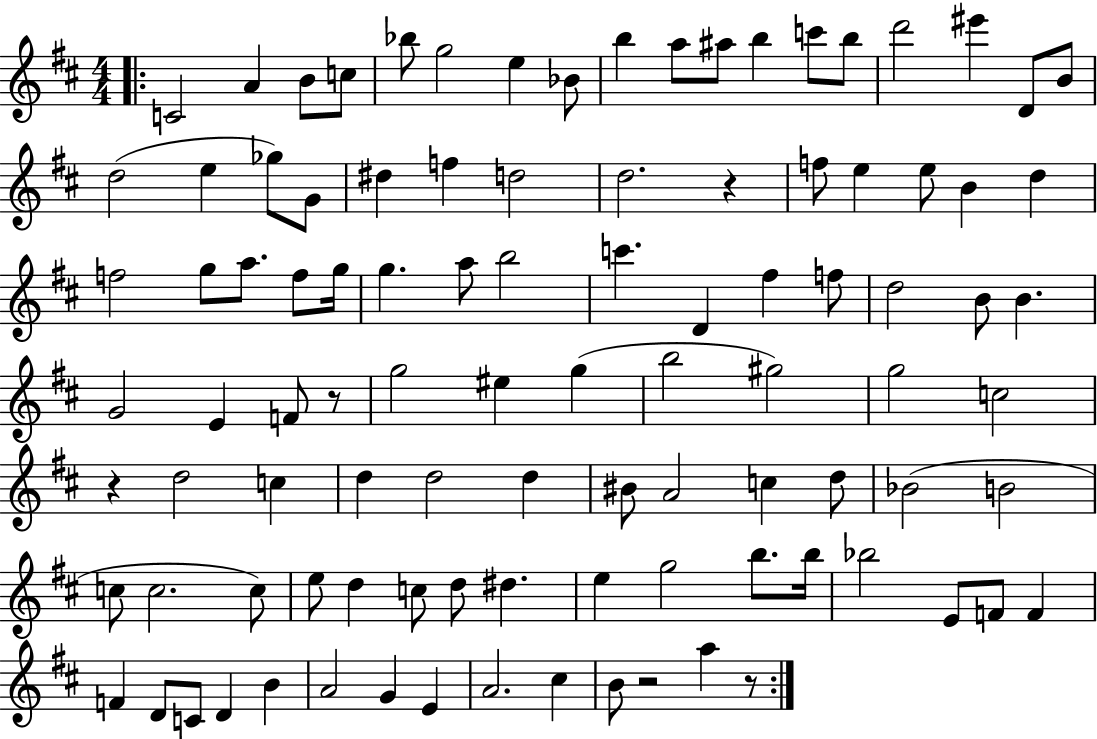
C4/h A4/q B4/e C5/e Bb5/e G5/h E5/q Bb4/e B5/q A5/e A#5/e B5/q C6/e B5/e D6/h E#6/q D4/e B4/e D5/h E5/q Gb5/e G4/e D#5/q F5/q D5/h D5/h. R/q F5/e E5/q E5/e B4/q D5/q F5/h G5/e A5/e. F5/e G5/s G5/q. A5/e B5/h C6/q. D4/q F#5/q F5/e D5/h B4/e B4/q. G4/h E4/q F4/e R/e G5/h E#5/q G5/q B5/h G#5/h G5/h C5/h R/q D5/h C5/q D5/q D5/h D5/q B#4/e A4/h C5/q D5/e Bb4/h B4/h C5/e C5/h. C5/e E5/e D5/q C5/e D5/e D#5/q. E5/q G5/h B5/e. B5/s Bb5/h E4/e F4/e F4/q F4/q D4/e C4/e D4/q B4/q A4/h G4/q E4/q A4/h. C#5/q B4/e R/h A5/q R/e